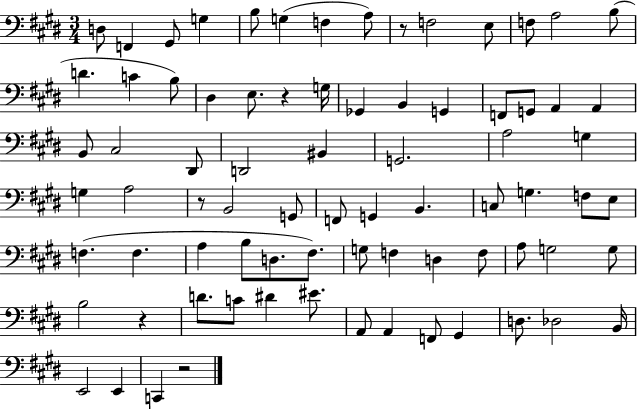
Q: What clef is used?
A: bass